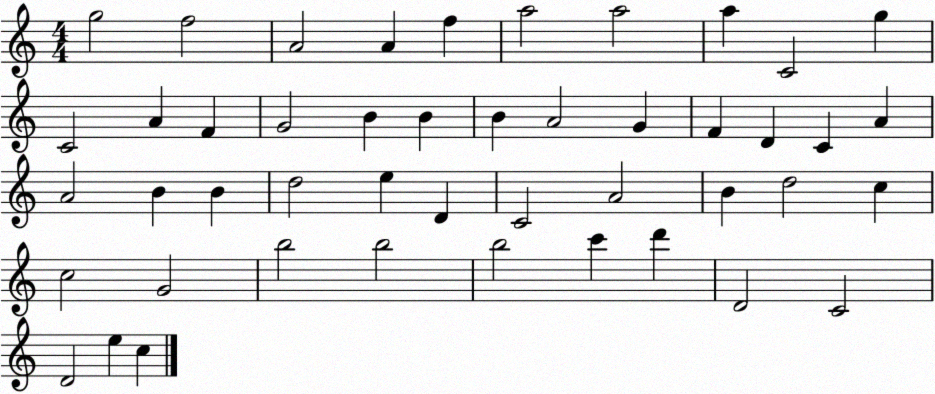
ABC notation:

X:1
T:
M:4/4
L:1/8
K:C
g4 f4 | A4 A2 f2 | a4 a4 | a2 C4 g2 |
C4 A2 F2 | G4 B2 B2 | B2 A4 G2 | F2 D2 C2 A2 |
A4 B2 B2 | d4 e2 D2 | C4 A4 | B2 d4 c2 |
c4 G4 | b4 b4 | b4 c'2 d'2 | D4 C4 |
D4 e2 c2 |]